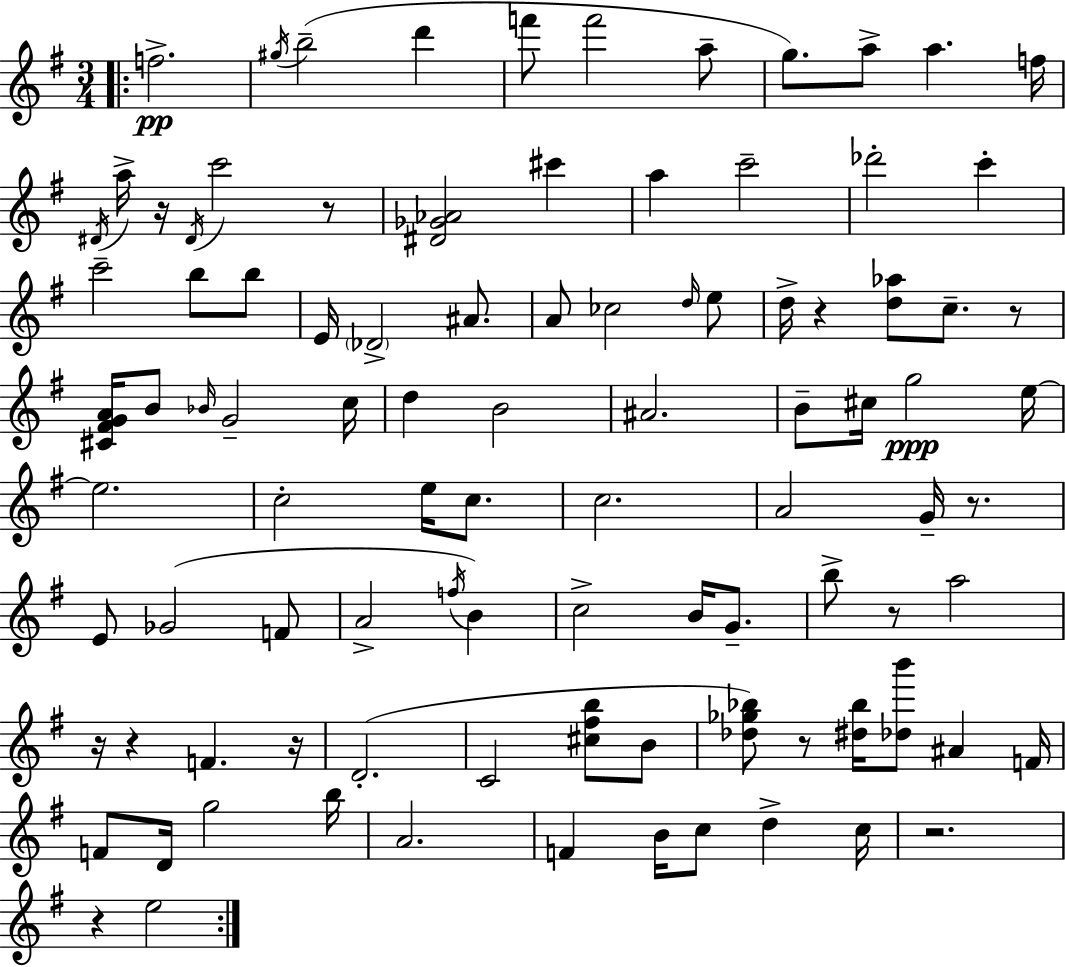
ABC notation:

X:1
T:
M:3/4
L:1/8
K:G
|: !pp!!accent!=f6 | {/^g/2} (!tenuto!b4 d'2 | =f' =f'4 !tenuto!a | g3/2) !accent!a a3 =f/2 |
{/^D/2} !accent!a/2 z/2 {/^D/2} c'4 z | [^D_G_A]4 ^c'2 | a2 !tenuto!c'4 | ._d'4 .c'2 |
!tenuto!c'4 b b | E/2 !accent!_D4 ^A3/2 | A _c4 {d/2} e | !accent!d/2 z2 [d_a] !tenuto!c3/2 z |
[^CFGA]/2 B {_B/2} !tenuto!G4 =c/2 | d2 B4 | ^A6 | !tenuto!B ^c/2 !ppp!g4 e/2- |
e6 | .c4 e/2 c3/2 | c6 | A4 !tenuto!G/2 z3/2 |
E (_G4 =F | !accent!A4 {/=f/2} B2) | !accent!c4 B/2 !tenuto!G3/2 | !accent!b z a4 |
z/2 z2 =F3 z/2 | (.D6 | C4 [^cfb] B | [_d_g_b]) z [^d_b]/2 [_d=b'] ^A2 =F/2 |
=F D/2 g4 b/2 | A6 | =F2 B/2 c !accent!d2 c/2 | z6 |
z2 e4 :|